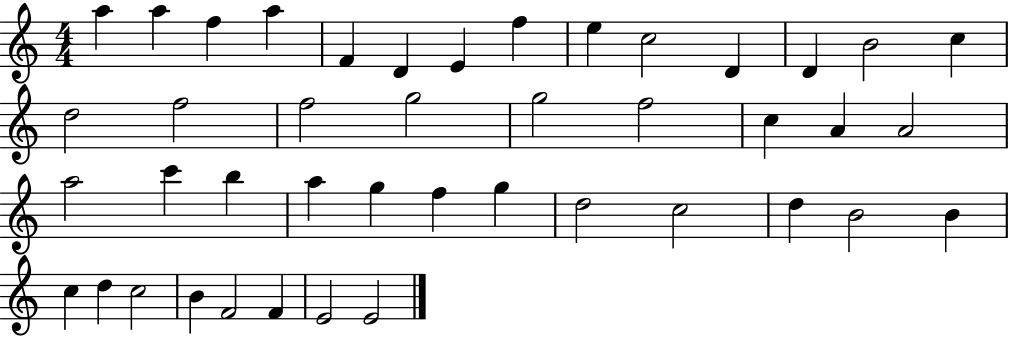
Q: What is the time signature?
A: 4/4